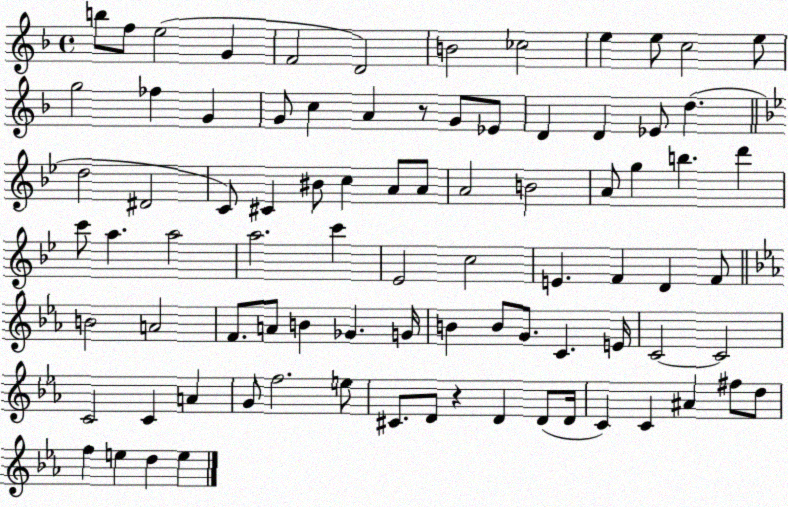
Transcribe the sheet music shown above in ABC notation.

X:1
T:
M:C
L:1/8
K:F
=b f (e4 G2 | F4 D4) | =B4 _c4 | e2 e c4 e |
g4 _f2 G2 | G c2 A2 z G _E | D2 D2 _E (d3 ||
K:Bb
d4 ^D4 | C) ^C2 ^B =c2 A A | A4 =B4 | A g2 =b3 d'2 |
c' a3 a4 | a6 c'2 | E4 c4 | =E3 F2 D2 F ||
K:Cm
=B4 =A4 | F3/2 =A =B2 _G3 =G/2 | =B2 =B G3/2 C3 =E/2 | C4- C4 |
C4 C2 =A2 | G f6 =e | ^C3/2 D z2 D2 (D D/2 | C2) C2 ^A2 ^f d |
f2 =e2 d2 =e2 |]